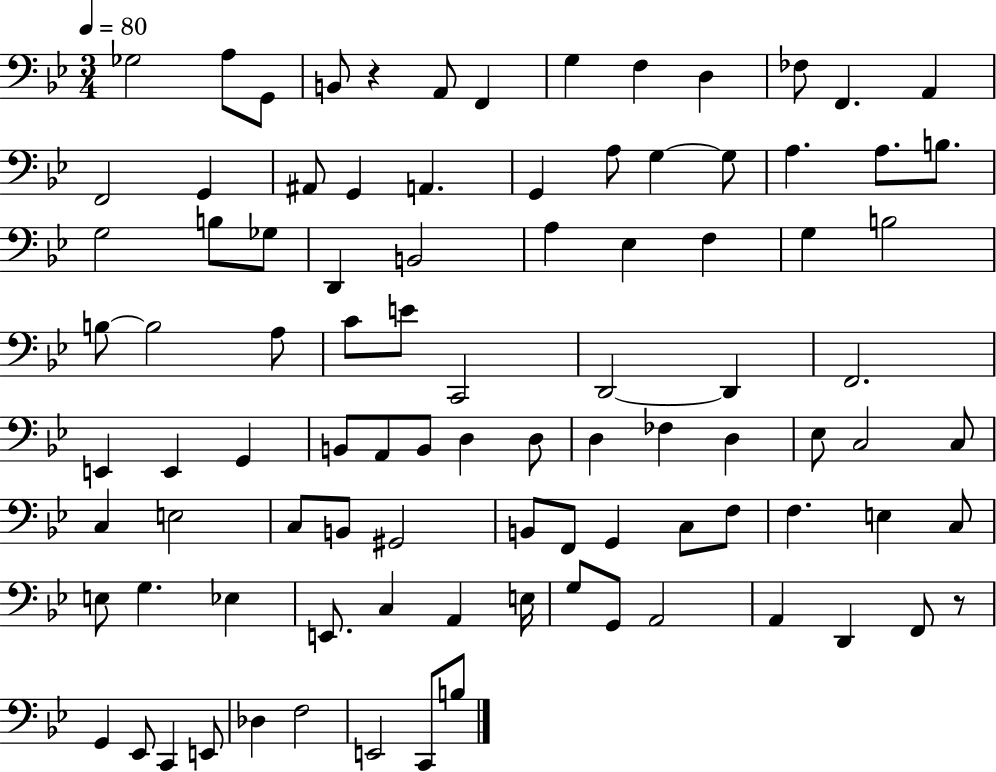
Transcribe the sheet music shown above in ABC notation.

X:1
T:
M:3/4
L:1/8
Q:1/4=80
K:Bb clef=bass
_G,4 A, =G,, | =B,, z2 A,, F,,2 | G,2 F,2 D,2 | _F, =F,,3 A,,2 |
F,,4 G,,2 | ^A,, G,,2 =A,,3 | G,,2 A, G,2- G, | A,3 A,3/2 =B,3/2 |
G,4 =B, _G, | D,,2 =B,,4 | A,2 E,2 F,2 | G,2 =B,4 |
=B,- =B,4 A, | C =E C,,4 | D,,4- D,,2 | F,,6 |
=E,,2 =E,,2 G,,2 | =B,, A,, =B,, D,2 D, | D,2 _F,2 D,2 | E, C,4 C, |
C,2 =E,4 | C, =B,, ^G,,4 | =B,, F,, G,,2 C, F, | F,3 =E,2 C, |
=E, G,3 _E,2 | =E,,3/2 C,2 A,,2 =E,/2 | G, G,, A,,4 | A,,2 D,,2 F,, z |
G,,2 E,, C,,2 =E,, | _D,2 F,4 | =E,,4 C,, =B, |]